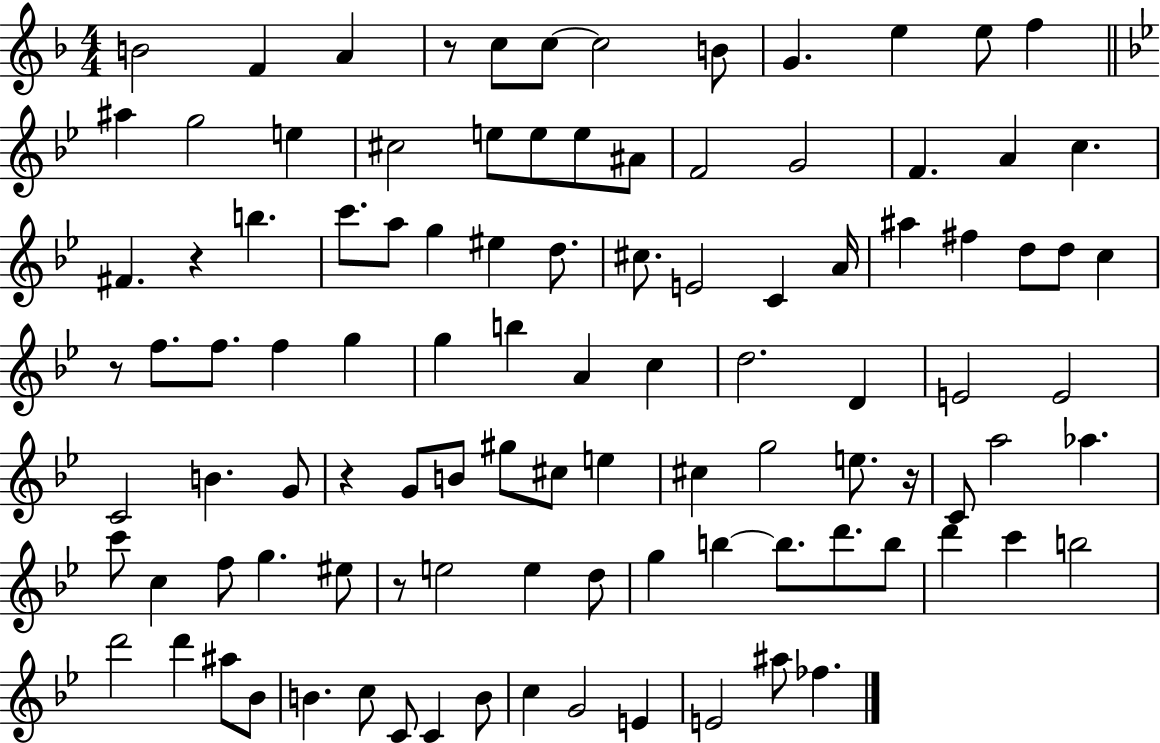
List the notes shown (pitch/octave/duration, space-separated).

B4/h F4/q A4/q R/e C5/e C5/e C5/h B4/e G4/q. E5/q E5/e F5/q A#5/q G5/h E5/q C#5/h E5/e E5/e E5/e A#4/e F4/h G4/h F4/q. A4/q C5/q. F#4/q. R/q B5/q. C6/e. A5/e G5/q E#5/q D5/e. C#5/e. E4/h C4/q A4/s A#5/q F#5/q D5/e D5/e C5/q R/e F5/e. F5/e. F5/q G5/q G5/q B5/q A4/q C5/q D5/h. D4/q E4/h E4/h C4/h B4/q. G4/e R/q G4/e B4/e G#5/e C#5/e E5/q C#5/q G5/h E5/e. R/s C4/e A5/h Ab5/q. C6/e C5/q F5/e G5/q. E#5/e R/e E5/h E5/q D5/e G5/q B5/q B5/e. D6/e. B5/e D6/q C6/q B5/h D6/h D6/q A#5/e Bb4/e B4/q. C5/e C4/e C4/q B4/e C5/q G4/h E4/q E4/h A#5/e Fb5/q.